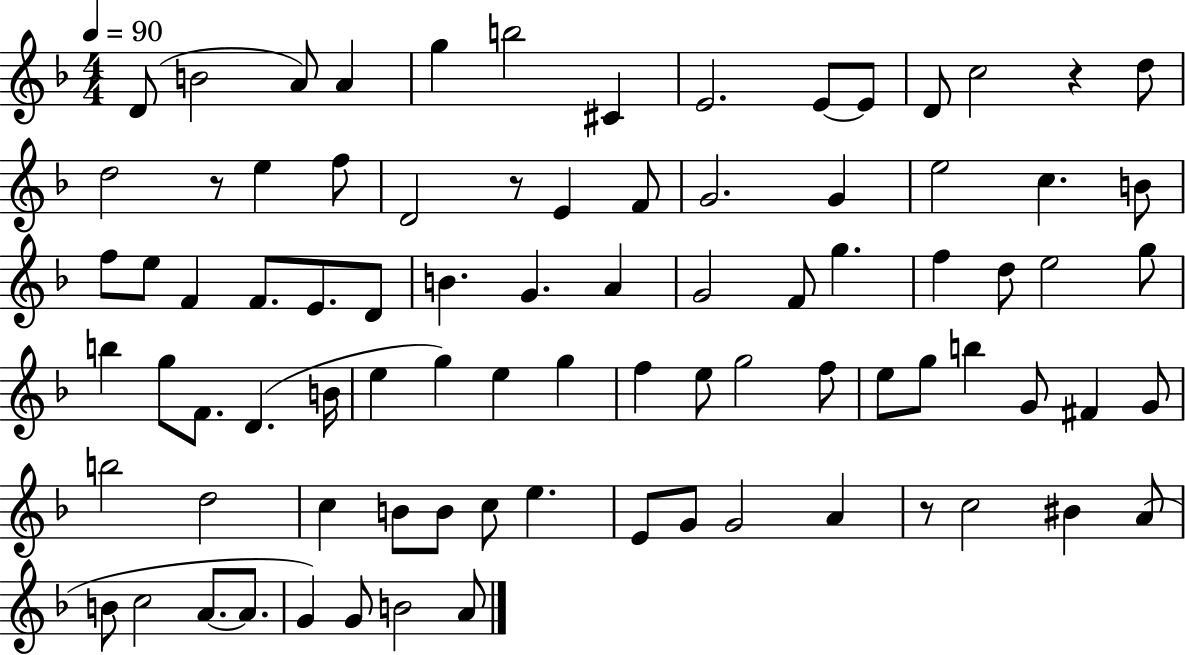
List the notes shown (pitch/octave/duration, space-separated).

D4/e B4/h A4/e A4/q G5/q B5/h C#4/q E4/h. E4/e E4/e D4/e C5/h R/q D5/e D5/h R/e E5/q F5/e D4/h R/e E4/q F4/e G4/h. G4/q E5/h C5/q. B4/e F5/e E5/e F4/q F4/e. E4/e. D4/e B4/q. G4/q. A4/q G4/h F4/e G5/q. F5/q D5/e E5/h G5/e B5/q G5/e F4/e. D4/q. B4/s E5/q G5/q E5/q G5/q F5/q E5/e G5/h F5/e E5/e G5/e B5/q G4/e F#4/q G4/e B5/h D5/h C5/q B4/e B4/e C5/e E5/q. E4/e G4/e G4/h A4/q R/e C5/h B#4/q A4/e B4/e C5/h A4/e. A4/e. G4/q G4/e B4/h A4/e